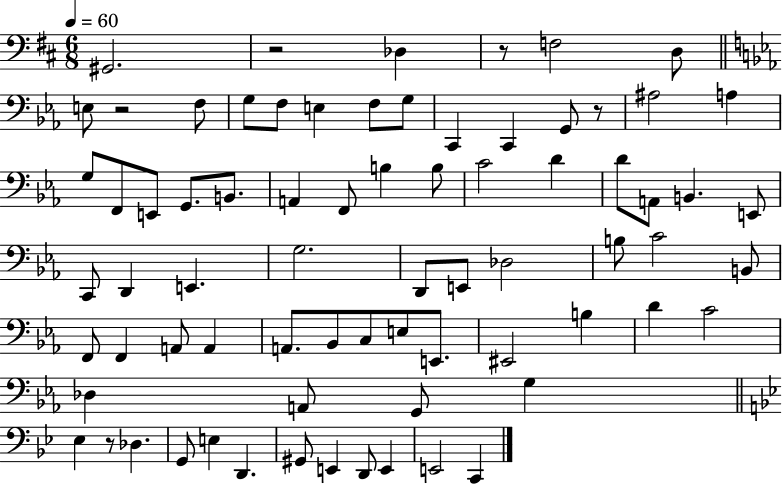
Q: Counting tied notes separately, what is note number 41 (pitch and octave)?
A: B2